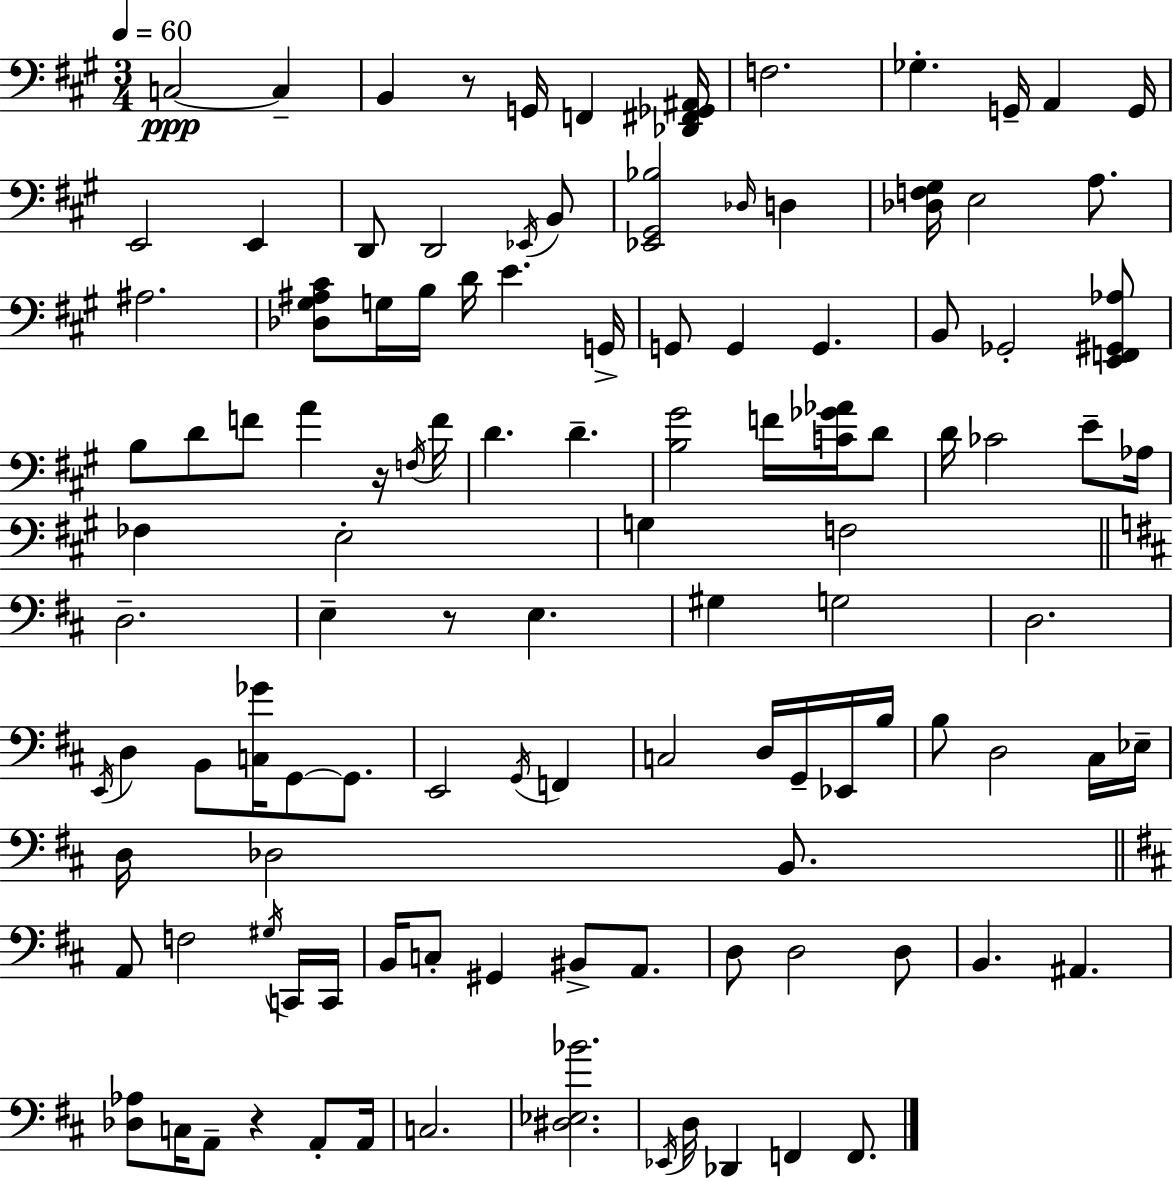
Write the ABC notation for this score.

X:1
T:
M:3/4
L:1/8
Q:1/4=60
K:A clef=bass
!ppp!=C,4- !tenuto!=C,2 | B,,2 z =G,,/2 =F,,2 [_D,,^F,,_G,,^A,,]/2 | =F,6 | ._G,3 !tenuto!=G,,/2 A,,2 =G,,/2 |
E,,4 E,,2 | D,, D,,4 {/_E,,/2} B,, | [_E,,G,,_B,]4 {_D,/2} =D,2 | [_D,=F,G,]/2 E,4 A,3/2 |
^A,6 | [_D,G,^A,C] =G,/2 B,/2 =D/2 E3 !accent!=G,,/2 | =G,, =G,,2 =G,,3 | B,, ._G,,4 [E,,=F,,^G,,_A,] |
B, D =F A2 z/2 {/=F,/2} =F/2 | D3 !tenuto!D3 | [B,G]4 =F/2 [=C_G_A]/2 D | D/2 _C4 !tenuto!E _A,/2 |
_F,2 .E,4 | =G,2 =F,4 ||
K:D clef=bass
!tenuto!D,6 | !tenuto!E,2 z E,3 | ^G,2 =G,4 | D,6 |
{/E,,/2} D,2 B,, [=C,_G]/2 =G,,- =G,,3/2 | E,,4 {/G,,/2} =F,,2 | =C,4 D,/2 !tenuto!G,,/2 _E,,/2 B,/2 | B, D,4 C,/2 !tenuto!_E,/2 |
D,/2 _D,4 B,,3/2 ||
K:Bm clef=bass
A,, =F,4 {/^G,/2} =C,,/2 =C,,/2 | B,,/2 .=C, ^G,,2 !accent!^B,, A,,3/2 | D, D,4 D, | B,,3 ^A,,3 |
[_D,_A,] =C,/2 !tenuto!=A,, z2 .=A,, =A,,/2 | =C,6 | [^D,_E,_B]6 | {/_E,,/2} D,/2 _D,,2 =F,,2 =F,,3/2 |]